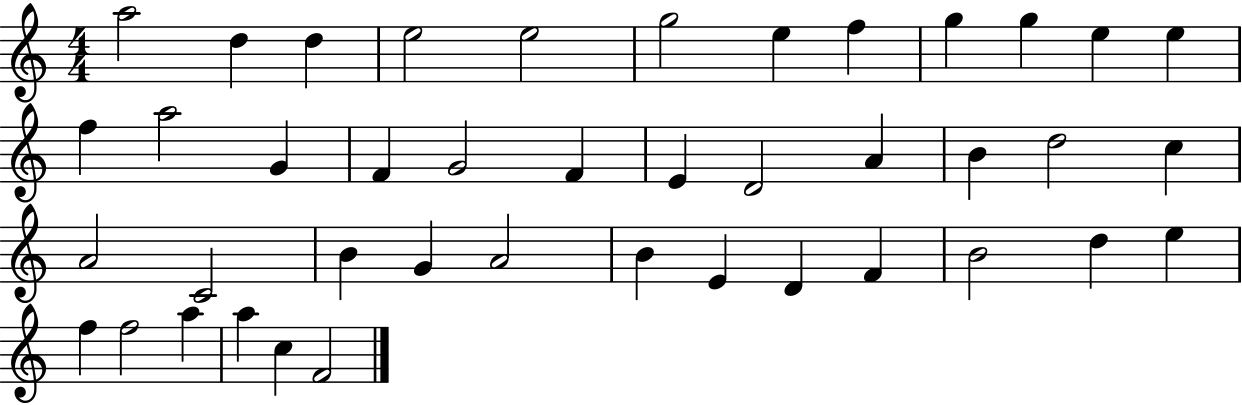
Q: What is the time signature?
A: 4/4